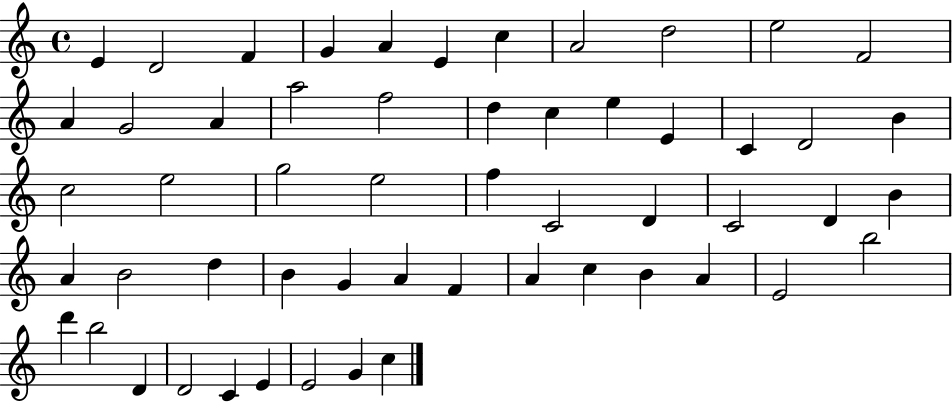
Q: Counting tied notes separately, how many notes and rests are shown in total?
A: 55